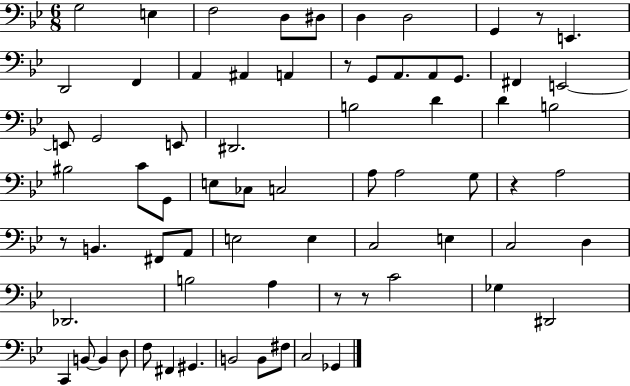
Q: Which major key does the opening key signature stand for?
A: Bb major